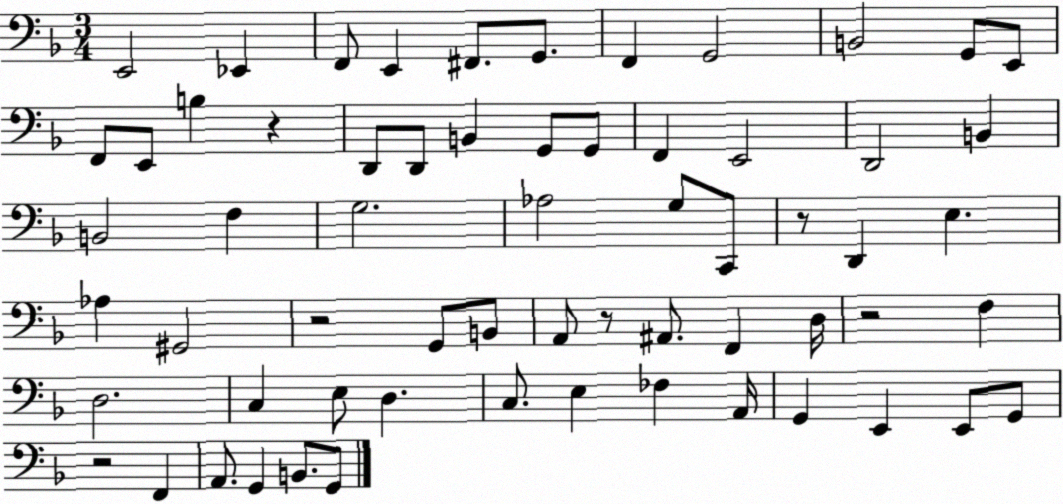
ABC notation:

X:1
T:
M:3/4
L:1/8
K:F clef=bass
E,,4 _E,,2 | F,, E,,2 ^F,,3/2 G,,3/2 | F,,2 G,,4 | =B,,4 G,, E,, |
F,, E,, =B,2 z2 | D,, D,, =B,,2 G,, G,, | F,,2 E,,4 | D,,4 =B,,2 |
=B,,4 F,2 | G,6 | _A,4 G, C,, | z D,,2 E,3 |
_A,2 ^G,,4 | z4 G,, =B,, | A,, z ^A,,3/2 F,,2 D,/2 | z4 F,2 |
D,6 | C,2 E, D,3 | C,3/2 E,2 _F,2 A,,/2 | G,,2 E,,2 E,, G,, |
z4 F,,2 | A,,3/2 G,,2 =B,,3/2 G,, |]